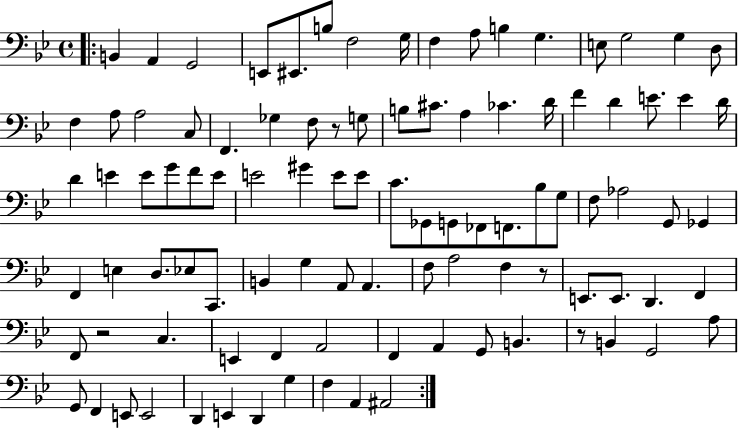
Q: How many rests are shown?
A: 4